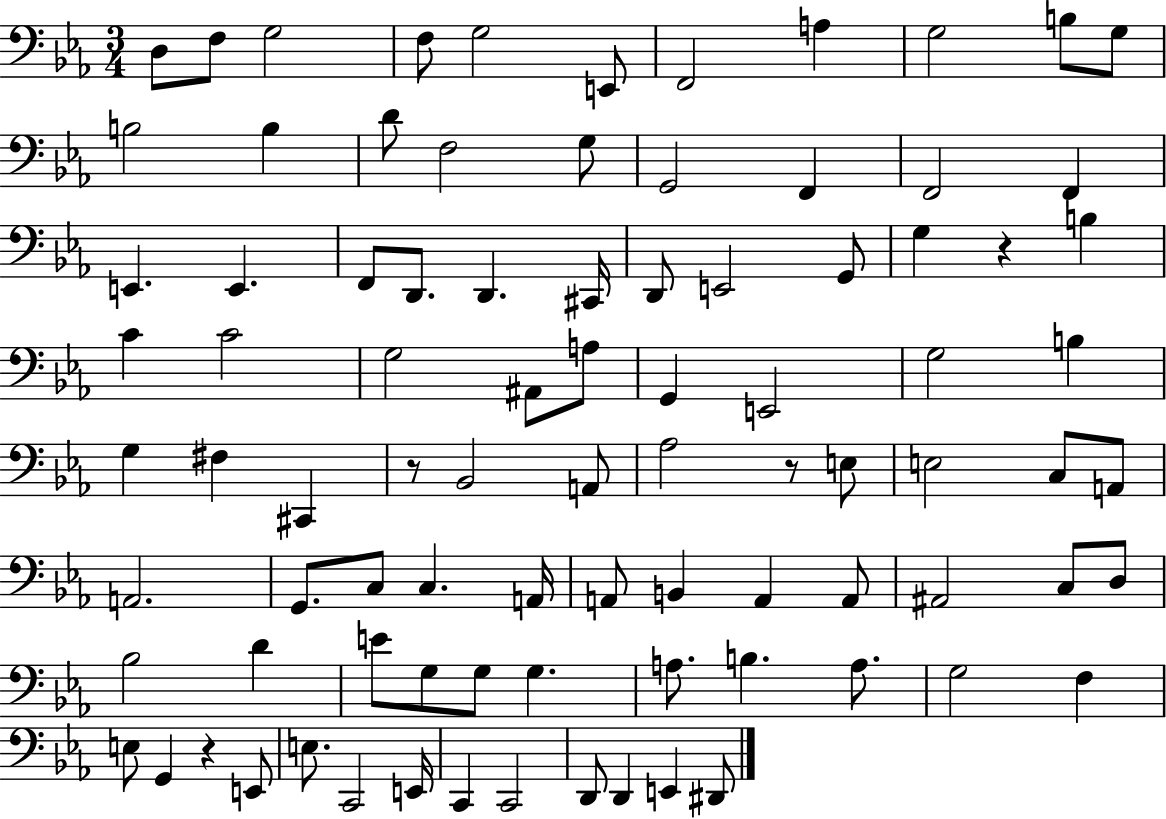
{
  \clef bass
  \numericTimeSignature
  \time 3/4
  \key ees \major
  d8 f8 g2 | f8 g2 e,8 | f,2 a4 | g2 b8 g8 | \break b2 b4 | d'8 f2 g8 | g,2 f,4 | f,2 f,4 | \break e,4. e,4. | f,8 d,8. d,4. cis,16 | d,8 e,2 g,8 | g4 r4 b4 | \break c'4 c'2 | g2 ais,8 a8 | g,4 e,2 | g2 b4 | \break g4 fis4 cis,4 | r8 bes,2 a,8 | aes2 r8 e8 | e2 c8 a,8 | \break a,2. | g,8. c8 c4. a,16 | a,8 b,4 a,4 a,8 | ais,2 c8 d8 | \break bes2 d'4 | e'8 g8 g8 g4. | a8. b4. a8. | g2 f4 | \break e8 g,4 r4 e,8 | e8. c,2 e,16 | c,4 c,2 | d,8 d,4 e,4 dis,8 | \break \bar "|."
}